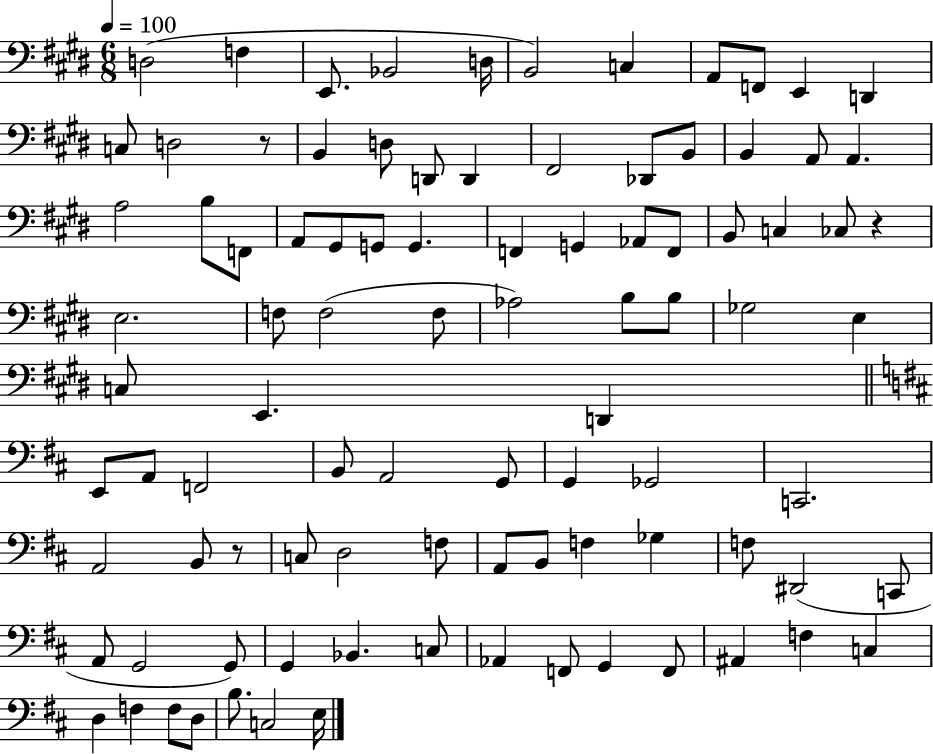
{
  \clef bass
  \numericTimeSignature
  \time 6/8
  \key e \major
  \tempo 4 = 100
  d2( f4 | e,8. bes,2 d16 | b,2) c4 | a,8 f,8 e,4 d,4 | \break c8 d2 r8 | b,4 d8 d,8 d,4 | fis,2 des,8 b,8 | b,4 a,8 a,4. | \break a2 b8 f,8 | a,8 gis,8 g,8 g,4. | f,4 g,4 aes,8 f,8 | b,8 c4 ces8 r4 | \break e2. | f8 f2( f8 | aes2) b8 b8 | ges2 e4 | \break c8 e,4. d,4 | \bar "||" \break \key d \major e,8 a,8 f,2 | b,8 a,2 g,8 | g,4 ges,2 | c,2. | \break a,2 b,8 r8 | c8 d2 f8 | a,8 b,8 f4 ges4 | f8 dis,2( c,8 | \break a,8 g,2 g,8) | g,4 bes,4. c8 | aes,4 f,8 g,4 f,8 | ais,4 f4 c4 | \break d4 f4 f8 d8 | b8. c2 e16 | \bar "|."
}